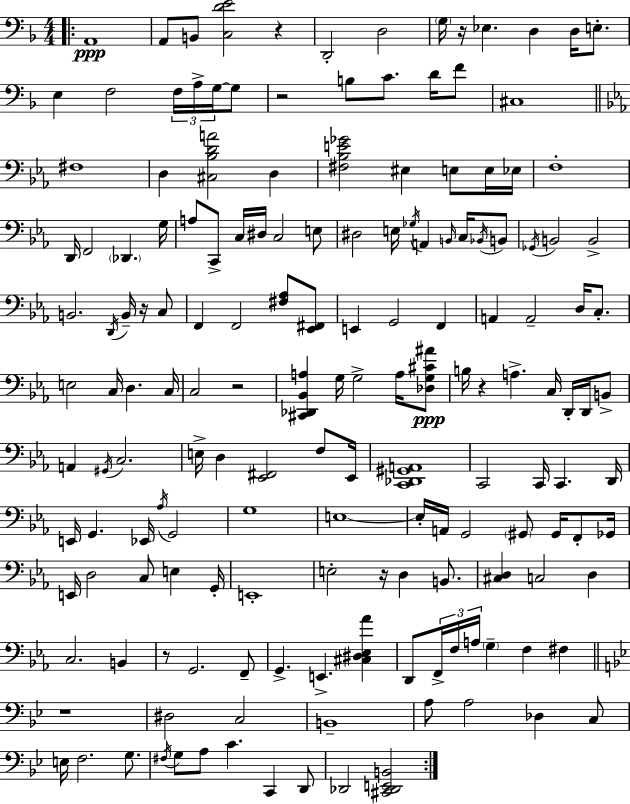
X:1
T:
M:4/4
L:1/8
K:F clef=bass
|: !ppp!A,,8 | A,, =B,, [C,DE]4 z2 | .D,,4 D,4 | G,/2 z/2 _E,3 D,2 D,/2 .=E,3/2 |
E,2 F,4 (3F,/2 !accent!A,/2 G,/2- G, | z4 =B, C3/2 D/2 F | ^C,8 ||
K:Eb clef=bass
^F,8 | D,2 [^C,B,D=A]4 D,2 | [^F,B,=E_G]4 ^E,2 =E, =E,/2 _E,/2 | .F,8 |
D,,/2 F,,4 _D,,3 G,/2 | =A, !accent!C,, C,/2 ^D,/2 C,4 =E, | ^D,4 =E,/2 {/_G,/2} =A,,2 {=B,,/2} C,/2 {/_B,,/2} =B,, | {/_G,,/2} =B,,4 !accent!=B,,4 |
=B,,6 {/D,,/2} !tenuto!=B,,/2 z/2 C, | F,,2 F,,4 [^F,A,] [E,,^F,,] | =E,,2 G,,4 F,,2 | =A,,2 !tenuto!=A,,4 D,/2 .C,3/2 |
=E,4 C,/2 D,3 C,/2 | C,4 z4 | [^C,,_D,,B,,=A,]2 G,/2 !accent!G,4 =A,/2 !ppp![_D,G,^C^A] | =B,/2 z2 !accent!=A,3 C,/2 .D,,/2 D,,/2 !accent!=B,, |
=A,,2 {/^G,,/2} C,6 | !accent!=E,/2 D,2 [_E,,^F,,]4 =F, _E,,/2 | [C,,_D,,^G,,=A,,]8 | C,,4 C,,/2 C,,3 D,,/2 |
=E,,/2 G,,3 _E,,/2 {/A,/2} G,,4 | G,8 | =E,8- | .=E,/2 =A,,/2 G,,4 ^G,, ^G,,/2 .F,, _G,,/2 |
=E,,/2 D,4 C, =E,2 .G,,/2 | .=E,,8 | .=E,4 z/2 D,2 =B,,3/2 | [^C,D,]2 =C,4 D,2 |
C,6 =B,,2 | z G,,6 !tenuto!F,, | !accent!G,,3 !accent!=E,,3 [^C,^D,_E,A]2 | D,, (3!accent!F,,/2 F,/2 =A,/2 !tenuto!G,2 F,2 ^F,2 ||
K:Bb clef=bass
z8 | ^D,4 C,4 | !tenuto!=B,,8 | A, A,4 _D,2 C, |
=E,/2 F,6 G,3/2 | {/^F,/2} G, A, C3 C,,2 D,, | _D,,4 [^C,,_D,,=E,,=B,,]4 :|